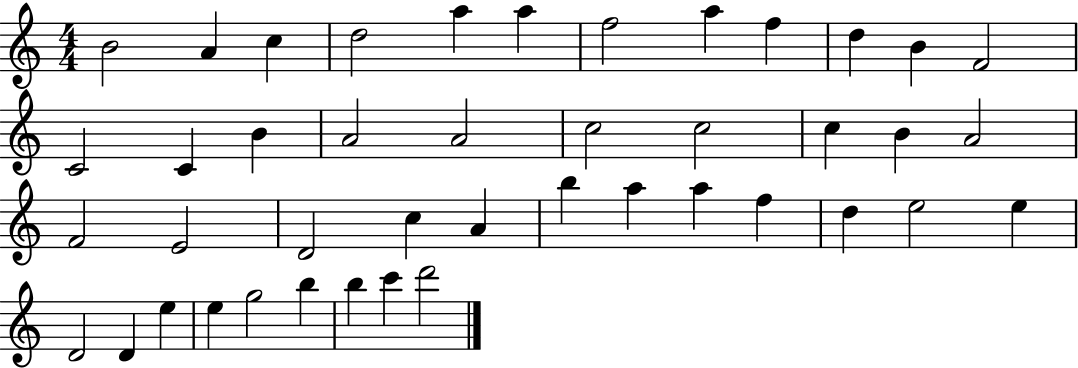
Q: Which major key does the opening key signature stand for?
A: C major